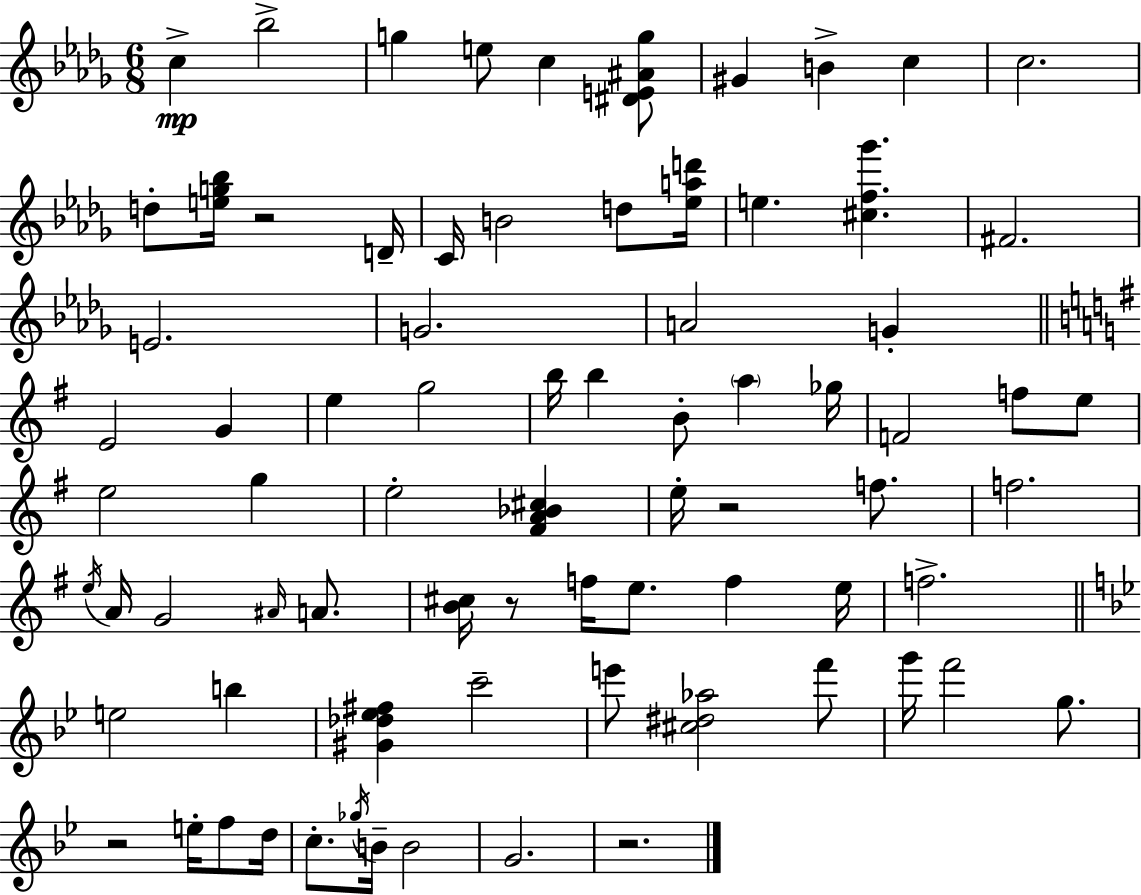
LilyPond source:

{
  \clef treble
  \numericTimeSignature
  \time 6/8
  \key bes \minor
  c''4->\mp bes''2-> | g''4 e''8 c''4 <dis' e' ais' g''>8 | gis'4 b'4-> c''4 | c''2. | \break d''8-. <e'' g'' bes''>16 r2 d'16-- | c'16 b'2 d''8 <ees'' a'' d'''>16 | e''4. <cis'' f'' ges'''>4. | fis'2. | \break e'2. | g'2. | a'2 g'4-. | \bar "||" \break \key g \major e'2 g'4 | e''4 g''2 | b''16 b''4 b'8-. \parenthesize a''4 ges''16 | f'2 f''8 e''8 | \break e''2 g''4 | e''2-. <fis' a' bes' cis''>4 | e''16-. r2 f''8. | f''2. | \break \acciaccatura { e''16 } a'16 g'2 \grace { ais'16 } a'8. | <b' cis''>16 r8 f''16 e''8. f''4 e''16 | f''2.-> | \bar "||" \break \key g \minor e''2 b''4 | <gis' des'' ees'' fis''>4 c'''2-- | e'''8 <cis'' dis'' aes''>2 f'''8 | g'''16 f'''2 g''8. | \break r2 e''16-. f''8 d''16 | c''8.-. \acciaccatura { ges''16 } b'16-- b'2 | g'2. | r2. | \break \bar "|."
}